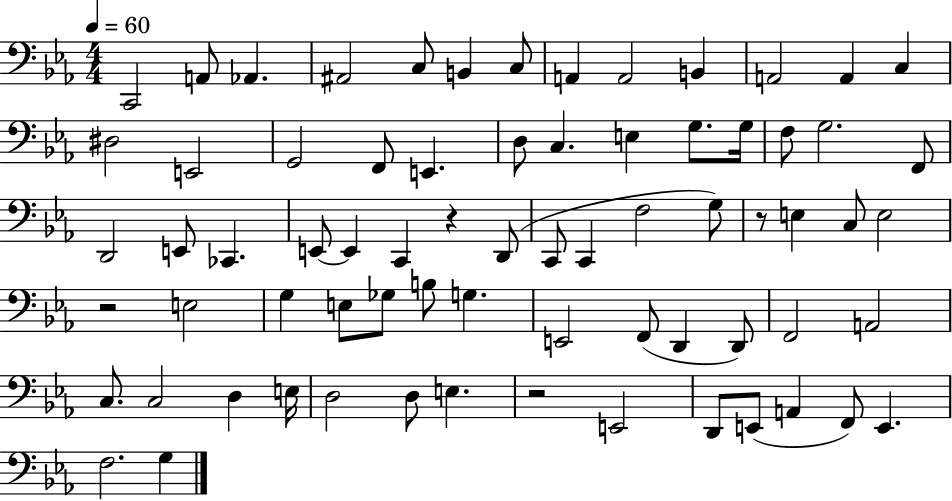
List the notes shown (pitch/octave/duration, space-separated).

C2/h A2/e Ab2/q. A#2/h C3/e B2/q C3/e A2/q A2/h B2/q A2/h A2/q C3/q D#3/h E2/h G2/h F2/e E2/q. D3/e C3/q. E3/q G3/e. G3/s F3/e G3/h. F2/e D2/h E2/e Cb2/q. E2/e E2/q C2/q R/q D2/e C2/e C2/q F3/h G3/e R/e E3/q C3/e E3/h R/h E3/h G3/q E3/e Gb3/e B3/e G3/q. E2/h F2/e D2/q D2/e F2/h A2/h C3/e. C3/h D3/q E3/s D3/h D3/e E3/q. R/h E2/h D2/e E2/e A2/q F2/e E2/q. F3/h. G3/q